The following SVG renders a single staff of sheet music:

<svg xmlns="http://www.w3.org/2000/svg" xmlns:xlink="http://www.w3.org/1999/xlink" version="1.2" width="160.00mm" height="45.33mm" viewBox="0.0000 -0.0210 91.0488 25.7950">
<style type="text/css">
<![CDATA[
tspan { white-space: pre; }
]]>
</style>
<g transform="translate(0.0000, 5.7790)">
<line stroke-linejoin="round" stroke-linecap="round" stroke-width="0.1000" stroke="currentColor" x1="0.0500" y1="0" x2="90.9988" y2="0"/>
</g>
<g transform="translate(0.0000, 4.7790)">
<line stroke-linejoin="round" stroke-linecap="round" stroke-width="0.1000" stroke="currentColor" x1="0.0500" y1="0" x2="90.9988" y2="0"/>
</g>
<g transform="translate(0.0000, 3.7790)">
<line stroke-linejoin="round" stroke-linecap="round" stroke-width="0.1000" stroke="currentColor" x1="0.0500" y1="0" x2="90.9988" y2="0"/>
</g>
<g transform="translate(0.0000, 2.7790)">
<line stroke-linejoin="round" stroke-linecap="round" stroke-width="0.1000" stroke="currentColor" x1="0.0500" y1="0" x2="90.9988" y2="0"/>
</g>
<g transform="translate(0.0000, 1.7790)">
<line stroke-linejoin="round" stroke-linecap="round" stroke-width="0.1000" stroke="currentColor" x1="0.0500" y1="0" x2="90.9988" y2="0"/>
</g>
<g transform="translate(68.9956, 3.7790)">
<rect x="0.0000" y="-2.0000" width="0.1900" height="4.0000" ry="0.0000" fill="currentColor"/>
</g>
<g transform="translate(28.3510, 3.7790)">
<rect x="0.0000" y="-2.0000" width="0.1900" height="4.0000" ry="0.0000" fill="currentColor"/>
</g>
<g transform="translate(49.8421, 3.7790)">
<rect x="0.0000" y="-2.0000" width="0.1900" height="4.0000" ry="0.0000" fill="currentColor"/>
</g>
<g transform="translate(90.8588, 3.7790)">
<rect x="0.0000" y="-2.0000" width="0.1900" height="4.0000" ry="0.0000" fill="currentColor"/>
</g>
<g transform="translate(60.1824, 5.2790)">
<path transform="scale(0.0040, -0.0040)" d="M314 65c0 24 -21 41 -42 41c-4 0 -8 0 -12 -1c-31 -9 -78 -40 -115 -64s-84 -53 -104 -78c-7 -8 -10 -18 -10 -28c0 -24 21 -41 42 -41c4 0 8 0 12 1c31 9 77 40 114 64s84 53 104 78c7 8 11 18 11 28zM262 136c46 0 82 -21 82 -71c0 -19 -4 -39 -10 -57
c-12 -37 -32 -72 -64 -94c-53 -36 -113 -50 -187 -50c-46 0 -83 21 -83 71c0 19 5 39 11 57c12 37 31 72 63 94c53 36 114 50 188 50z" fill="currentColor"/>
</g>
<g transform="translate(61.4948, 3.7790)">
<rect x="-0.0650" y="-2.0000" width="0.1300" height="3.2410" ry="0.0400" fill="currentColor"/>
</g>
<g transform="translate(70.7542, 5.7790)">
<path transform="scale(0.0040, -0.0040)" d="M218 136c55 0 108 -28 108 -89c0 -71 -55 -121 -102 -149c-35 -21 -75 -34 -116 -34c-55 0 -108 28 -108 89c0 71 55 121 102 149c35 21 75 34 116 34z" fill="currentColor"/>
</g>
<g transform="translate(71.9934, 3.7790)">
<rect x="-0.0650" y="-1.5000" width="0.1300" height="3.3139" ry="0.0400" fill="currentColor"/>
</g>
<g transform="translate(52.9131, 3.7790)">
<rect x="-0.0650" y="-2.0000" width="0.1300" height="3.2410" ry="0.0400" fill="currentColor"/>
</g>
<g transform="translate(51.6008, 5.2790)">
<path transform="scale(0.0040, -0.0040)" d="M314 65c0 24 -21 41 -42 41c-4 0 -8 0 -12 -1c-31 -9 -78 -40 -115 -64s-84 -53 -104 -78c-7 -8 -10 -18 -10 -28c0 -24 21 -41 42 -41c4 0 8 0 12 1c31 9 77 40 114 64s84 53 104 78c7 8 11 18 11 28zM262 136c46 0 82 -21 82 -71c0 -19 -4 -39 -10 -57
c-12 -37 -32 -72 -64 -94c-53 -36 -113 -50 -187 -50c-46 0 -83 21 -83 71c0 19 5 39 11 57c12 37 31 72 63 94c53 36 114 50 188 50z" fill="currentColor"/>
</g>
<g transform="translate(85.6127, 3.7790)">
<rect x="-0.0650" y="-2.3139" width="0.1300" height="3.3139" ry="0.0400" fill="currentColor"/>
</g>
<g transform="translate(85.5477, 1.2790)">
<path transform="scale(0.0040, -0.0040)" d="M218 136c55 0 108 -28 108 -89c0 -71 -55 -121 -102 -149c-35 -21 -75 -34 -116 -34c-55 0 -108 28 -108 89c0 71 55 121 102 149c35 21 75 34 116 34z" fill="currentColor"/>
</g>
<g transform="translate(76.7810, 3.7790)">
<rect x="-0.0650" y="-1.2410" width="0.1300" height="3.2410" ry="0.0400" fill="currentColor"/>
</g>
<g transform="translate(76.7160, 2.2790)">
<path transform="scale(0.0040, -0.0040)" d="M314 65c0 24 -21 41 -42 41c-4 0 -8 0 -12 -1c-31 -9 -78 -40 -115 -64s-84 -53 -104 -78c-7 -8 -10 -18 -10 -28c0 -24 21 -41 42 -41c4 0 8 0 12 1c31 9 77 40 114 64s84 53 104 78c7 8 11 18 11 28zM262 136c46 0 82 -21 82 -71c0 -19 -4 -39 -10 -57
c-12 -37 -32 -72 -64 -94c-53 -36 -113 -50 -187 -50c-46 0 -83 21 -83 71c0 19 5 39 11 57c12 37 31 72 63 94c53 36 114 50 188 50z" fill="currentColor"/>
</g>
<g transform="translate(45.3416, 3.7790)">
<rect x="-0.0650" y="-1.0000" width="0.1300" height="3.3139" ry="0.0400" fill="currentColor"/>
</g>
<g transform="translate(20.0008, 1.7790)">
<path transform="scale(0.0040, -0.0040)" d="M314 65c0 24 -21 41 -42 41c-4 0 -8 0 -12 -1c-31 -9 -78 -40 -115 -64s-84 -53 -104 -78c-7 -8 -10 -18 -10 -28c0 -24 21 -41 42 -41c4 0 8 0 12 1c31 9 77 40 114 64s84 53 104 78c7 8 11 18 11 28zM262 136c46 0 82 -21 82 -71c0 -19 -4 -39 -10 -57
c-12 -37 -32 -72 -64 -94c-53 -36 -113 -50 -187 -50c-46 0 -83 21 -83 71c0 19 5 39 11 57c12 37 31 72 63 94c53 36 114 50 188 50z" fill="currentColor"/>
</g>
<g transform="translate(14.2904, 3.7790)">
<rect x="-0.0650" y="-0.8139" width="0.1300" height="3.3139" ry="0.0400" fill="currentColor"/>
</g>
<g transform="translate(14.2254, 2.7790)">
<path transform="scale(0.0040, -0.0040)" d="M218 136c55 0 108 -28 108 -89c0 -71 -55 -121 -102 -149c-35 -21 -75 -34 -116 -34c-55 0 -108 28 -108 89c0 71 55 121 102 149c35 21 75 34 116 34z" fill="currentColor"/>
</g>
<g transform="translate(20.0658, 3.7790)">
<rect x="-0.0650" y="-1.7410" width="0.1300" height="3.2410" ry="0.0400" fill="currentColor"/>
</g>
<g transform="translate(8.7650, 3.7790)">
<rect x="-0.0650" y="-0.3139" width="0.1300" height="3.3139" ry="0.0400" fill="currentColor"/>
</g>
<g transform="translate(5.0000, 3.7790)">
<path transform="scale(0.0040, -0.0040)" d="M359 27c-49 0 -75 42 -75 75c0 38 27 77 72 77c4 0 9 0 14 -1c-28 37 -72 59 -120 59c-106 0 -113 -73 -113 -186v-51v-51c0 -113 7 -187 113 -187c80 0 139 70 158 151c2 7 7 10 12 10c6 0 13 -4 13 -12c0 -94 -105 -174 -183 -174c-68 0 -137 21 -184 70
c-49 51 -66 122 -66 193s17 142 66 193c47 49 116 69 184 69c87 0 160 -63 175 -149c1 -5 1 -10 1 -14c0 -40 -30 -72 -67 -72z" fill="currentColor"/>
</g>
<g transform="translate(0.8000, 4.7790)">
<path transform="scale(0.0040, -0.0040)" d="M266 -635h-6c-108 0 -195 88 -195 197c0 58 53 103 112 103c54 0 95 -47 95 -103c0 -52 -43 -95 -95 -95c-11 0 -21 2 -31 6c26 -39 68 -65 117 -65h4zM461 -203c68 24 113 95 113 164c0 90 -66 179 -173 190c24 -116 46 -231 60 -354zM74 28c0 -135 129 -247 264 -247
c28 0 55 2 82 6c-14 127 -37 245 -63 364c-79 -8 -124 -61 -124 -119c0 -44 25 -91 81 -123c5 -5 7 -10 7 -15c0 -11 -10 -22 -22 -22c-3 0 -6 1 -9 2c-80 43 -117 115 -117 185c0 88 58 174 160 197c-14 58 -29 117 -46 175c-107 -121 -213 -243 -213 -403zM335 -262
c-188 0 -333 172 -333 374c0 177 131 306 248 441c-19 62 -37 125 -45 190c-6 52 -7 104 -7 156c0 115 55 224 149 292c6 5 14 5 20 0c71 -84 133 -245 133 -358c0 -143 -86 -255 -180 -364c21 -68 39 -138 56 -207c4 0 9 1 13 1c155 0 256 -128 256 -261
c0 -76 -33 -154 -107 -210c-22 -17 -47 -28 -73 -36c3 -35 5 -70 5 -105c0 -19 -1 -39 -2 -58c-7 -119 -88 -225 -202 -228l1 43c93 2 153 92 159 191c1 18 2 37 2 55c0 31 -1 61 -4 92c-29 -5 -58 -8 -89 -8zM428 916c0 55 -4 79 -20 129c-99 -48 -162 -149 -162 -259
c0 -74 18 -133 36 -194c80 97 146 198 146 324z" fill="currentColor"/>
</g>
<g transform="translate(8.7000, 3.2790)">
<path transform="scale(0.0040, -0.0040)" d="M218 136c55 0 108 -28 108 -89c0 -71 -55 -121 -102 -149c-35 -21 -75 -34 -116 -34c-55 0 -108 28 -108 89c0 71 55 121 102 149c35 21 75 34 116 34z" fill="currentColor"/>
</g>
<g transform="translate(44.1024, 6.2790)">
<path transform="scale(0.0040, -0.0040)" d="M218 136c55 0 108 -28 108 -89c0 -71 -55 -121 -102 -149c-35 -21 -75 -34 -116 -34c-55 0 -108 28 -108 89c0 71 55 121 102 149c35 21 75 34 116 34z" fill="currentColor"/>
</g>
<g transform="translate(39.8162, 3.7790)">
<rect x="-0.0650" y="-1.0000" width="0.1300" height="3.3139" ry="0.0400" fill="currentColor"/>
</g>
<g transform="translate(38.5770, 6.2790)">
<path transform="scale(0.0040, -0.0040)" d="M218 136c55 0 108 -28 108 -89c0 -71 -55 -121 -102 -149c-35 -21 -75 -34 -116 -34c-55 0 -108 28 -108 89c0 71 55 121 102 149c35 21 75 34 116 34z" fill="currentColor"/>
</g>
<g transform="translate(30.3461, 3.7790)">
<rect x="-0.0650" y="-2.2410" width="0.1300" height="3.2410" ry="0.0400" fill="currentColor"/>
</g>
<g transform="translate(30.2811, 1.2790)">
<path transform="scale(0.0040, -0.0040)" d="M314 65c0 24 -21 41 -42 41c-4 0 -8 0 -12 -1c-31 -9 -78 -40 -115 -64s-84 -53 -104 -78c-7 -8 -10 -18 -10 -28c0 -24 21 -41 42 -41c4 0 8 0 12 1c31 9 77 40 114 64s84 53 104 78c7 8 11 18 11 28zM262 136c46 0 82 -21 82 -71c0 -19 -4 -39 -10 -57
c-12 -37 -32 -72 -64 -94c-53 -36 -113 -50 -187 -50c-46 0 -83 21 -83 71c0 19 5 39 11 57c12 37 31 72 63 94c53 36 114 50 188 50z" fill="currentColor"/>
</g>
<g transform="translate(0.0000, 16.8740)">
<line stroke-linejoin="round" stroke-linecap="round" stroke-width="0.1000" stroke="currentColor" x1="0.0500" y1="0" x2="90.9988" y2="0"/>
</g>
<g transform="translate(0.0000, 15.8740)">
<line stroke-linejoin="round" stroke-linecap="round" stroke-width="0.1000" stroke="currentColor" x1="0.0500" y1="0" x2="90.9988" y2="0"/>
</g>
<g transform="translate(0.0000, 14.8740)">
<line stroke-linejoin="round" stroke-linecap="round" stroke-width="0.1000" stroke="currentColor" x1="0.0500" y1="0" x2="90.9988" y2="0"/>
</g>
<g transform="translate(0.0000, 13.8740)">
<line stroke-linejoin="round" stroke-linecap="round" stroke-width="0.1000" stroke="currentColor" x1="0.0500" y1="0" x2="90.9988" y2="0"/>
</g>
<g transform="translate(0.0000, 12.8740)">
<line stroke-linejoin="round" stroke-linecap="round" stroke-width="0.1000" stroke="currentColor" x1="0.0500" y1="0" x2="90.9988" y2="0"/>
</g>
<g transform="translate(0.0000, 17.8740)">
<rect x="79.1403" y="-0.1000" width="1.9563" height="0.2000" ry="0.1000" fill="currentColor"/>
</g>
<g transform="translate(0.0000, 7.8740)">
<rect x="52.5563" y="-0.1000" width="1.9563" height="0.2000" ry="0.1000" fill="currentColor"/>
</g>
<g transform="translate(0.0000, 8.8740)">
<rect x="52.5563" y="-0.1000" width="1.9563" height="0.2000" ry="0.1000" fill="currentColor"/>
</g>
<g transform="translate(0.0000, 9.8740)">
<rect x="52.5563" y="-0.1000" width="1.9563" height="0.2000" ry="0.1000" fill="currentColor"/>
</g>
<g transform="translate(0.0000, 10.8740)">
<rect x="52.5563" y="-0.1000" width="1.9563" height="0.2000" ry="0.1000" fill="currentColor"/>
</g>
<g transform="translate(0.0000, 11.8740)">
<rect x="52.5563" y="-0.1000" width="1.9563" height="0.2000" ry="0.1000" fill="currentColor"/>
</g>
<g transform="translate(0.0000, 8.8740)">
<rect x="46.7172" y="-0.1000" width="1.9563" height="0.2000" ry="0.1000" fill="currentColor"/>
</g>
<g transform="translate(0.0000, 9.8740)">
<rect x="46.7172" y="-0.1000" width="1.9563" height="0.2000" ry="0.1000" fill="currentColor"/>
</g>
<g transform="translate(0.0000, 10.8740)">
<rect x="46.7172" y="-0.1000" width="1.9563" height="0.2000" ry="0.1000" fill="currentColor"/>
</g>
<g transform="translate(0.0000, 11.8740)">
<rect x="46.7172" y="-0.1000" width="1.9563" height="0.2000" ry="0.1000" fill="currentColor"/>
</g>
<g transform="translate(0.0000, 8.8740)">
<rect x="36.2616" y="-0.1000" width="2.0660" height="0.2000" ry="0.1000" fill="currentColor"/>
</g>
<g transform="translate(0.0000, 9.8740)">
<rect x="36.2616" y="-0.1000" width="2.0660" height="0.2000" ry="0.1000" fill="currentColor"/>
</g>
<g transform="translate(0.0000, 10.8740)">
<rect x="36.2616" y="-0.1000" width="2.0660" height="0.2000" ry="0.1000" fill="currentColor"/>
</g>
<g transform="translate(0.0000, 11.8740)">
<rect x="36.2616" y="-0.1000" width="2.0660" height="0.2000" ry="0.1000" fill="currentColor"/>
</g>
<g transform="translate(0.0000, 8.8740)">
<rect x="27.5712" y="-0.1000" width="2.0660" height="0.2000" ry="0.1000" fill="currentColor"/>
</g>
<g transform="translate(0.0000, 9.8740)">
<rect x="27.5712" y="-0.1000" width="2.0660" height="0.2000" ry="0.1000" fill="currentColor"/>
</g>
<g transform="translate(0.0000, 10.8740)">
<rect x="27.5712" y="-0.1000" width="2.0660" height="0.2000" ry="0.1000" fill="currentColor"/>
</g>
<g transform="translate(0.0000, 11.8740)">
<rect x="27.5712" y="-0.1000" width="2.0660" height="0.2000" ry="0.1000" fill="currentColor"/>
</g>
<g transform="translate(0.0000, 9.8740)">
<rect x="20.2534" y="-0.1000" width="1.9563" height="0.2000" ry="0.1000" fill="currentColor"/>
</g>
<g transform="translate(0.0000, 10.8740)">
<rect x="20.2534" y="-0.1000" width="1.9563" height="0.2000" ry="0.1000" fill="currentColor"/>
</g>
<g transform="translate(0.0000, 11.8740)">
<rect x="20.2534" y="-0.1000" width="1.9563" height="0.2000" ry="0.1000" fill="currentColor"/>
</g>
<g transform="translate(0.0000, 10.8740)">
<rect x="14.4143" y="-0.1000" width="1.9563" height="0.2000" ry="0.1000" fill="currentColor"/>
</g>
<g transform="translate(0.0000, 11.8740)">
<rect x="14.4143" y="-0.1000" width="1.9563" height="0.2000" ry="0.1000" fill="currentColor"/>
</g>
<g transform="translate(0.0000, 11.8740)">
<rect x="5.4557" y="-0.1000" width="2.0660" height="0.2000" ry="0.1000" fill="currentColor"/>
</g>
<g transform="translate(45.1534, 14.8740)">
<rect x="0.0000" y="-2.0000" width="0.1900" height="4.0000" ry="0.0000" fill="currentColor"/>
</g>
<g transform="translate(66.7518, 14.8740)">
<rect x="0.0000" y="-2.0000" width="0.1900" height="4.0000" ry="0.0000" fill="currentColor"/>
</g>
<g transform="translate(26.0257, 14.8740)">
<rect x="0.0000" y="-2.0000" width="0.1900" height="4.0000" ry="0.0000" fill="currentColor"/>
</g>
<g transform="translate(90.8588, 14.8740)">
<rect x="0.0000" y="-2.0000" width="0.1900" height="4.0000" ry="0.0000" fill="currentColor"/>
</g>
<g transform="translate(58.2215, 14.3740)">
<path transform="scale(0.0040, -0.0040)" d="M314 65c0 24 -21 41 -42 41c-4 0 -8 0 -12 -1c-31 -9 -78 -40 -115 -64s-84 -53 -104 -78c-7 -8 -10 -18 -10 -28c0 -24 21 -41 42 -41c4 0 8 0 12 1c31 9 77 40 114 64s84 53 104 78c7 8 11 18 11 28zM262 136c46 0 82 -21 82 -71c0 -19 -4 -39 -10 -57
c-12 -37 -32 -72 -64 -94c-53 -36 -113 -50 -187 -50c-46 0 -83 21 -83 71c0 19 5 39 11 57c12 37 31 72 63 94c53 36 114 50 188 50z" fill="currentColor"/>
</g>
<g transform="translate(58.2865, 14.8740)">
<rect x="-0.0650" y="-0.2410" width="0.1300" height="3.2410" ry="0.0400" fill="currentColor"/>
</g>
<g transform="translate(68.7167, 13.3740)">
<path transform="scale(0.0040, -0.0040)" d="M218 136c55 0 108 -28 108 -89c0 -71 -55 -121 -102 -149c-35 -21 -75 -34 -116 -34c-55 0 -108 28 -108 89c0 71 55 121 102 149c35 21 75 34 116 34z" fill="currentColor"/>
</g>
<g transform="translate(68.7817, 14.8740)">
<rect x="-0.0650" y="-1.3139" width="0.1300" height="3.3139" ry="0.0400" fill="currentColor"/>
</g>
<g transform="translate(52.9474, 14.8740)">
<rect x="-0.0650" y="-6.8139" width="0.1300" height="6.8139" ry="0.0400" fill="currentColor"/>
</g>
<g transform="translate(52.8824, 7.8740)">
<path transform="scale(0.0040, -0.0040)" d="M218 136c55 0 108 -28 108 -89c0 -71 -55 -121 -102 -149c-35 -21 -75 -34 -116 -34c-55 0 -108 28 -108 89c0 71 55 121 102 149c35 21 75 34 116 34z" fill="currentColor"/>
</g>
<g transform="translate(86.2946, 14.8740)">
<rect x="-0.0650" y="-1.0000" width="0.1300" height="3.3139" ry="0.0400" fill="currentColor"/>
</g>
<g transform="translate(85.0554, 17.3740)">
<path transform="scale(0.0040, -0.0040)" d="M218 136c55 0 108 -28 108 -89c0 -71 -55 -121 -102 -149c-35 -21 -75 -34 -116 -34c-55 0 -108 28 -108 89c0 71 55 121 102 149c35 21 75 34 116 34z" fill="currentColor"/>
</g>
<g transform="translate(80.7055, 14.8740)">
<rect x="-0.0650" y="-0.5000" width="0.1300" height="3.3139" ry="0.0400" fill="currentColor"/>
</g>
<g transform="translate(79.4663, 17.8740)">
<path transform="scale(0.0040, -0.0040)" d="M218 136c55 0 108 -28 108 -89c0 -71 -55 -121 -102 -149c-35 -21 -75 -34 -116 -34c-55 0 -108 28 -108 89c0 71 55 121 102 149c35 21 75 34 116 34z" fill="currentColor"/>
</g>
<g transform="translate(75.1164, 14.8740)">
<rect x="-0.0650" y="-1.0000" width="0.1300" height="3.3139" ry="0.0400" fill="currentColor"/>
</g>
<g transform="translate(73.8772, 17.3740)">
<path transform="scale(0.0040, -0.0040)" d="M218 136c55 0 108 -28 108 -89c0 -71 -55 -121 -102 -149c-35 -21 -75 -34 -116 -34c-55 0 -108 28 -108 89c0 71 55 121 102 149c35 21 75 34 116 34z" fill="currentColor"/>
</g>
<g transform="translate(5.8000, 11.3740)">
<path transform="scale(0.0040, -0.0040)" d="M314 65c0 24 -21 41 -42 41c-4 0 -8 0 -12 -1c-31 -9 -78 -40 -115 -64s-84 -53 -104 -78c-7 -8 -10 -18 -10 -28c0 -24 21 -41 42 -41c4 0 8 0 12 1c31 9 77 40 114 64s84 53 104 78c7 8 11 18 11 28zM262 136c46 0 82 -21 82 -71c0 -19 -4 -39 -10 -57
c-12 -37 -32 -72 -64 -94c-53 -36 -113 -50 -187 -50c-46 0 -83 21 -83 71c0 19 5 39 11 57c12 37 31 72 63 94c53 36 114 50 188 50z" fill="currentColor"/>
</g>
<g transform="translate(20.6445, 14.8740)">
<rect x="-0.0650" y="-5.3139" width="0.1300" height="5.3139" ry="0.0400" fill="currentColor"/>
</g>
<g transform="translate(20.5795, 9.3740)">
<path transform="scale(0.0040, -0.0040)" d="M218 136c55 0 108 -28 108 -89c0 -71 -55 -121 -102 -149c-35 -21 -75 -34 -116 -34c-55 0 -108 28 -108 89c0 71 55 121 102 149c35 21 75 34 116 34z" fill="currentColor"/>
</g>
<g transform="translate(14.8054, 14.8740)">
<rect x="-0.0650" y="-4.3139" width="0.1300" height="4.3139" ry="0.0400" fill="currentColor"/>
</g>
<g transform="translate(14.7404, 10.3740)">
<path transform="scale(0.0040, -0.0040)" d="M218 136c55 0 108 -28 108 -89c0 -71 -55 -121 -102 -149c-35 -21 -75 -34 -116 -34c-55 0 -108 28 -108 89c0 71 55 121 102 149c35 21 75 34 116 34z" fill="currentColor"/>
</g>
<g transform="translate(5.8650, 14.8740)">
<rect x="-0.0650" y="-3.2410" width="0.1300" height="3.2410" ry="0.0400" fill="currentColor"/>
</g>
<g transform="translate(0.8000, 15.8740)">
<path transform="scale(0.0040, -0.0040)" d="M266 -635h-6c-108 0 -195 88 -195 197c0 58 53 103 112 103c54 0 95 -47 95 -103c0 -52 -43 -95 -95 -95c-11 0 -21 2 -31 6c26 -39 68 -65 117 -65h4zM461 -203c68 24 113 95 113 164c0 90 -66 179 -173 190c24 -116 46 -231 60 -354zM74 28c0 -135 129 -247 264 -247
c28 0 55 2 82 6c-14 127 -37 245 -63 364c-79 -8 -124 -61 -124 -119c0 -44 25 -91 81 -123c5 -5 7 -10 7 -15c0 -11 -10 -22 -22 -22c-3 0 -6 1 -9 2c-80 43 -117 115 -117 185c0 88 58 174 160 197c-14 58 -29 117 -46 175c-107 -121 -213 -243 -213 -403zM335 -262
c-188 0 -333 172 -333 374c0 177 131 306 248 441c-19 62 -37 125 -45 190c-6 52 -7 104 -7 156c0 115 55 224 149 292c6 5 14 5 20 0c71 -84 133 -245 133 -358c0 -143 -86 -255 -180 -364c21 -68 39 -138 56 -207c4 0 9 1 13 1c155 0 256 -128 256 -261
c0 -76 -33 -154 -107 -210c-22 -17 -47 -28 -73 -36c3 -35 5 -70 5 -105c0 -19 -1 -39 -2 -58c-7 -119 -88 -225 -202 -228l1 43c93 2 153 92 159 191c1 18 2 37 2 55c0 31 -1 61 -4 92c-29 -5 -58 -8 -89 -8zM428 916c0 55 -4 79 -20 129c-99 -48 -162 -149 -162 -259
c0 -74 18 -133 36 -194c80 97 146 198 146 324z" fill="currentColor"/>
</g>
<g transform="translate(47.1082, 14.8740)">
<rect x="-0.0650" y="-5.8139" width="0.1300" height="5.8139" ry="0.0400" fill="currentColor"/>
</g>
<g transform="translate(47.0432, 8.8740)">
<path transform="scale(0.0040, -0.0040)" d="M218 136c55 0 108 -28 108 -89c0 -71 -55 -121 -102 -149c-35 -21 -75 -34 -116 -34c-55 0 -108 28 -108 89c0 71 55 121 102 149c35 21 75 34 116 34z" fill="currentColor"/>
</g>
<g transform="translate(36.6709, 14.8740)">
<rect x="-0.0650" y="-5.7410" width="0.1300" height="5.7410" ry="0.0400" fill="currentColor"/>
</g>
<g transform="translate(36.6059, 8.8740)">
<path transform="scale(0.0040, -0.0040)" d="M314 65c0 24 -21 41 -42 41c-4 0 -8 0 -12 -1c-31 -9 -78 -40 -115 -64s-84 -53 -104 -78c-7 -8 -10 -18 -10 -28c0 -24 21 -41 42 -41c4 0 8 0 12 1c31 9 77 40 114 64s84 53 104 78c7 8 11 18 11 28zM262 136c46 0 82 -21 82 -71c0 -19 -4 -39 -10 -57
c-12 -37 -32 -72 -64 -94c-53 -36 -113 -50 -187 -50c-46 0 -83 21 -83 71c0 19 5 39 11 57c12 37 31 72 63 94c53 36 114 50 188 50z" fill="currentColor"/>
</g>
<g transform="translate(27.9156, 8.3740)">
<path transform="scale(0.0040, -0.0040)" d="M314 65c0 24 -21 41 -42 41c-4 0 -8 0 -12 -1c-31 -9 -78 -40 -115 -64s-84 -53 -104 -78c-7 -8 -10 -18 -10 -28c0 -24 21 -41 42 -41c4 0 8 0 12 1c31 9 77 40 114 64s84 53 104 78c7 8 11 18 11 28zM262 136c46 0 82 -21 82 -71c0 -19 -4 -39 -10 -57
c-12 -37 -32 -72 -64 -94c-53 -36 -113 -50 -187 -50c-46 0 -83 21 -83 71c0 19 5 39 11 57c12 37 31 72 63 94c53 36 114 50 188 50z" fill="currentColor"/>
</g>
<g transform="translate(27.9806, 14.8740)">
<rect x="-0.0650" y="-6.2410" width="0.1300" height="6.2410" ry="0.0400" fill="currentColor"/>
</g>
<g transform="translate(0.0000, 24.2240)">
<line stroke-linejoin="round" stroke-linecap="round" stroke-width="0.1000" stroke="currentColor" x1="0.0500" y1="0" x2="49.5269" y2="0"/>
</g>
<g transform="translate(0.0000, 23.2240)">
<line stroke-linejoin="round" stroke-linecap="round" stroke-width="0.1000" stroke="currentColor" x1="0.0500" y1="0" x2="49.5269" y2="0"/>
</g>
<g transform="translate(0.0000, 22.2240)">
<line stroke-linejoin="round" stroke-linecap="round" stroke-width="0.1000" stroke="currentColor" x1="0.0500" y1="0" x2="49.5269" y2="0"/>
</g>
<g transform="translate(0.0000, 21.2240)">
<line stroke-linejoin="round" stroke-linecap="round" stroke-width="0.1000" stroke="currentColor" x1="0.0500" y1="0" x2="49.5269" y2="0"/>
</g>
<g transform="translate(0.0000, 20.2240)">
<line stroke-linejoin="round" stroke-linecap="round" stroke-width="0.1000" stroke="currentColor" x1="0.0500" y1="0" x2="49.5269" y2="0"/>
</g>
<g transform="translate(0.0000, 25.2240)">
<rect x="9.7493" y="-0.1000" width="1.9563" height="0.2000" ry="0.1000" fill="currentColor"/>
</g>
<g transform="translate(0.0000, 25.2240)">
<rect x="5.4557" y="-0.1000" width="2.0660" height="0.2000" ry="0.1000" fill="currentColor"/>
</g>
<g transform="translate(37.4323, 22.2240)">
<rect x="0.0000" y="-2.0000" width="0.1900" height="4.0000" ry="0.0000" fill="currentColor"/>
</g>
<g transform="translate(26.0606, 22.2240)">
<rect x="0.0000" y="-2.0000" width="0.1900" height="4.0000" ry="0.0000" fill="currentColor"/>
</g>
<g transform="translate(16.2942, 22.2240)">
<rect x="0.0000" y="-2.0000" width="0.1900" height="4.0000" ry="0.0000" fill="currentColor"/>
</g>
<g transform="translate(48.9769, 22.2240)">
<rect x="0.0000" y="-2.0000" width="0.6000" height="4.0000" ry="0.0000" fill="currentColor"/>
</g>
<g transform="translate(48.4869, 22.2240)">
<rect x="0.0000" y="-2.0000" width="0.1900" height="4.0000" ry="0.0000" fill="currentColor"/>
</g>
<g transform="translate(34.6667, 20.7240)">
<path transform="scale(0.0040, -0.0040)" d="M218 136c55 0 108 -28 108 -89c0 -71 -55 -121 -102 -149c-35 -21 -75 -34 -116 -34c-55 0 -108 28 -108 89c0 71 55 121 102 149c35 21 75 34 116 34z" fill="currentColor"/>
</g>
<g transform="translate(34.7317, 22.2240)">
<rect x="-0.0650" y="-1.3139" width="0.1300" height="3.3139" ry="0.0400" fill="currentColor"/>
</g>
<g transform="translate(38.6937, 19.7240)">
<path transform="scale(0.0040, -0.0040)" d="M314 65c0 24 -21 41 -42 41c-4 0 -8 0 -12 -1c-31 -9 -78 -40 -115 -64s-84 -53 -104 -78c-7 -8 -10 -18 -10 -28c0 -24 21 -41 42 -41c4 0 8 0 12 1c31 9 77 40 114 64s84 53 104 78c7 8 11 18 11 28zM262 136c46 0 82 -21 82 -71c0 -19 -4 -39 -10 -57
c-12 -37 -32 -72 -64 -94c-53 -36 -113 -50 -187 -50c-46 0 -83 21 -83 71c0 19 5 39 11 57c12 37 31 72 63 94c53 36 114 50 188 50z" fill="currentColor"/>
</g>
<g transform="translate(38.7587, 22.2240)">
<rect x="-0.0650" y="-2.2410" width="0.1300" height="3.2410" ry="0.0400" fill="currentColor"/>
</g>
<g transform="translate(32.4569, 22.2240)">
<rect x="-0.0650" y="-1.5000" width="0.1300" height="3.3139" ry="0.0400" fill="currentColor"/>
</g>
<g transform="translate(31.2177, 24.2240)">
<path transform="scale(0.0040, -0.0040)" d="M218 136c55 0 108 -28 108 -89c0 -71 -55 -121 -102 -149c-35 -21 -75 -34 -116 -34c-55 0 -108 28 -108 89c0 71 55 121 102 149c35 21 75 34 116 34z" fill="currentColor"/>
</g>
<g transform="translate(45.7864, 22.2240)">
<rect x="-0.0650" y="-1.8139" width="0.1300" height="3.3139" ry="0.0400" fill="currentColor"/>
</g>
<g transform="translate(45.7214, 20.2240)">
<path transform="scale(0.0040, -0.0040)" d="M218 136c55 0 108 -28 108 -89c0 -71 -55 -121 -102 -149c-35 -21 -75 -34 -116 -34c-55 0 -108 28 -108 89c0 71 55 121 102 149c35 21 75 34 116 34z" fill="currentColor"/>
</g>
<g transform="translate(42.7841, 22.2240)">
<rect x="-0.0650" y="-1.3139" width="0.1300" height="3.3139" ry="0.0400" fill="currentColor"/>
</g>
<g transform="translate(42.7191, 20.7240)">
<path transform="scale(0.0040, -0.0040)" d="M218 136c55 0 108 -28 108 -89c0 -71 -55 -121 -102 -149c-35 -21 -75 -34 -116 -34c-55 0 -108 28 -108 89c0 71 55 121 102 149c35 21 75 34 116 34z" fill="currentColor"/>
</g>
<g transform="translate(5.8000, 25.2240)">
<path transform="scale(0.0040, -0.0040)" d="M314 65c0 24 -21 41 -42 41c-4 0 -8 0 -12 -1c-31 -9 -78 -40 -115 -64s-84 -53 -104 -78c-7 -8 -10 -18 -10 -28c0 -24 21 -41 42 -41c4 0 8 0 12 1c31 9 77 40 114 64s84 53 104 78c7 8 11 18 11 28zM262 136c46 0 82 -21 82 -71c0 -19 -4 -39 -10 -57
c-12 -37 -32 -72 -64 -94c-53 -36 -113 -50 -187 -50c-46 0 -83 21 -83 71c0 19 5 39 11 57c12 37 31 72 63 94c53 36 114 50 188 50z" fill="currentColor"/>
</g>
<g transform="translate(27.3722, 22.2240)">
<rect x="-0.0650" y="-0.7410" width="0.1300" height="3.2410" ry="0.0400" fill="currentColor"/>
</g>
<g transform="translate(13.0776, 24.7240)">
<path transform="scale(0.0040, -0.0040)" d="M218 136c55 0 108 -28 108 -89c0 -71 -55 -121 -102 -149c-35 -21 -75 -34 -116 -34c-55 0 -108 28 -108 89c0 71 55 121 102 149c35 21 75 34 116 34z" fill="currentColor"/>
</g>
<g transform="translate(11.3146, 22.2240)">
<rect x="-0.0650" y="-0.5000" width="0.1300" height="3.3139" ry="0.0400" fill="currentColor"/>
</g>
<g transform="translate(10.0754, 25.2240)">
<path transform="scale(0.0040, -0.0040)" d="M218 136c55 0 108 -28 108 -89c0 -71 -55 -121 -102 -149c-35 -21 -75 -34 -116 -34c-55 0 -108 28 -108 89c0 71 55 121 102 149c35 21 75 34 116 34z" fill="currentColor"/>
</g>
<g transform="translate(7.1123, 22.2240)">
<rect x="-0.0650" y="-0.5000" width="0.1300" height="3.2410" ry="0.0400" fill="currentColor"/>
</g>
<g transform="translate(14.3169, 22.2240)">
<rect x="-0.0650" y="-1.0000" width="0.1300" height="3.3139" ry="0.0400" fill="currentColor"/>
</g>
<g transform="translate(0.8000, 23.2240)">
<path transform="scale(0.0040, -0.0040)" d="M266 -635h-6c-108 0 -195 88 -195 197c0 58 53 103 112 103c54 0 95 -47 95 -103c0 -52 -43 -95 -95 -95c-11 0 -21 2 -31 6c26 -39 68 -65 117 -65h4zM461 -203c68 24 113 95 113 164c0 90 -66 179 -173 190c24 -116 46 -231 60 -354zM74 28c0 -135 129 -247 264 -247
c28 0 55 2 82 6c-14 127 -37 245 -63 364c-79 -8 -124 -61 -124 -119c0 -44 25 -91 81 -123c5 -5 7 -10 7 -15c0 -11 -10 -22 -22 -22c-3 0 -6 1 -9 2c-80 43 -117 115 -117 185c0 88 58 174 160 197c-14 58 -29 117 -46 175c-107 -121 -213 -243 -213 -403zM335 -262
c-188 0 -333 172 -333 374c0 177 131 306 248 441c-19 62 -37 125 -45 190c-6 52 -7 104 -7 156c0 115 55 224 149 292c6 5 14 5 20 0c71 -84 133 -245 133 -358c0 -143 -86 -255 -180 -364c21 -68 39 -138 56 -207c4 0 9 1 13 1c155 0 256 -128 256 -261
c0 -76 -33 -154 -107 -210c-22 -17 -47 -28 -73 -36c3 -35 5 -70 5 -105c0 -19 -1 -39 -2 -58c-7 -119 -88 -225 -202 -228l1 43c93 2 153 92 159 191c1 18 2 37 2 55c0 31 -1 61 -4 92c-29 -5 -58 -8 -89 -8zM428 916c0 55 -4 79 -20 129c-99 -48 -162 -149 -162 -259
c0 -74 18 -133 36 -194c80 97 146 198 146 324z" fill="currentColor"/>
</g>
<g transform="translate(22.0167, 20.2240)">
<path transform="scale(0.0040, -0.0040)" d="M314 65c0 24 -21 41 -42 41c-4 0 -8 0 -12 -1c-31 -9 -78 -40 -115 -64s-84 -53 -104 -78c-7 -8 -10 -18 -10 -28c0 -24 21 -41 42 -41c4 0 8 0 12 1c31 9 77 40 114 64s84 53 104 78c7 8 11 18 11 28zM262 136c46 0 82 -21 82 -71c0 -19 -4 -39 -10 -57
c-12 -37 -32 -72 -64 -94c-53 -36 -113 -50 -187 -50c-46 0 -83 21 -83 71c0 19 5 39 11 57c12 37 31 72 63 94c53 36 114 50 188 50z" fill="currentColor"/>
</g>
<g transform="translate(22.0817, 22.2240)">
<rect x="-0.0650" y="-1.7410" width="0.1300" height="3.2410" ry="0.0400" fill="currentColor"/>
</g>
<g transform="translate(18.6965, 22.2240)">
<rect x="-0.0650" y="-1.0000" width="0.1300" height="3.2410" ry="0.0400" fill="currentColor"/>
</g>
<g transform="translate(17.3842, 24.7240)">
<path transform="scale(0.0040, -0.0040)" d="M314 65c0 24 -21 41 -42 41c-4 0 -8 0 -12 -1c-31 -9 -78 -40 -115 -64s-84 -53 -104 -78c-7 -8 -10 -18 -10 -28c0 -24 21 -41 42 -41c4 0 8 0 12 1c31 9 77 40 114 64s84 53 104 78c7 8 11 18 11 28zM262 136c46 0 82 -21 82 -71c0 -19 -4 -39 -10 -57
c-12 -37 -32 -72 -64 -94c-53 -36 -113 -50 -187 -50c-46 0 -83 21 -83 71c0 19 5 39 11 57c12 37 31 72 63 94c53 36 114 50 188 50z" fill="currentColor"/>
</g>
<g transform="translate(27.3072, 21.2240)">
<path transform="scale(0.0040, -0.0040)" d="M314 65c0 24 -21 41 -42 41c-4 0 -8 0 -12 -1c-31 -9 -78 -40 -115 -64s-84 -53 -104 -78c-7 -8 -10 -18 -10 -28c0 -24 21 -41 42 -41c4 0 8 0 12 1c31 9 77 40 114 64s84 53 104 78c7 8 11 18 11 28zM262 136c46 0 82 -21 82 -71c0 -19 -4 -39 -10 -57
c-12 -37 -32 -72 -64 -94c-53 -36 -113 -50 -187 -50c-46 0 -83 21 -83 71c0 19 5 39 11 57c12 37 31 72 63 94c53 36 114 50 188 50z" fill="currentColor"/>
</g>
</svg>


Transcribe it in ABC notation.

X:1
T:
M:C
L:1/8
K:C
c2 d2 f4 | g4 D2 D2 | F4 F4 | E2 e4 g2 |
b4 d'2 f'2 | a'4 g'4 | g'2 b'2 c4 | e2 D2 C2 D2 |
C4 C2 D2 | D4 f4 | d4 E2 e2 | g4 e2 f2 |]